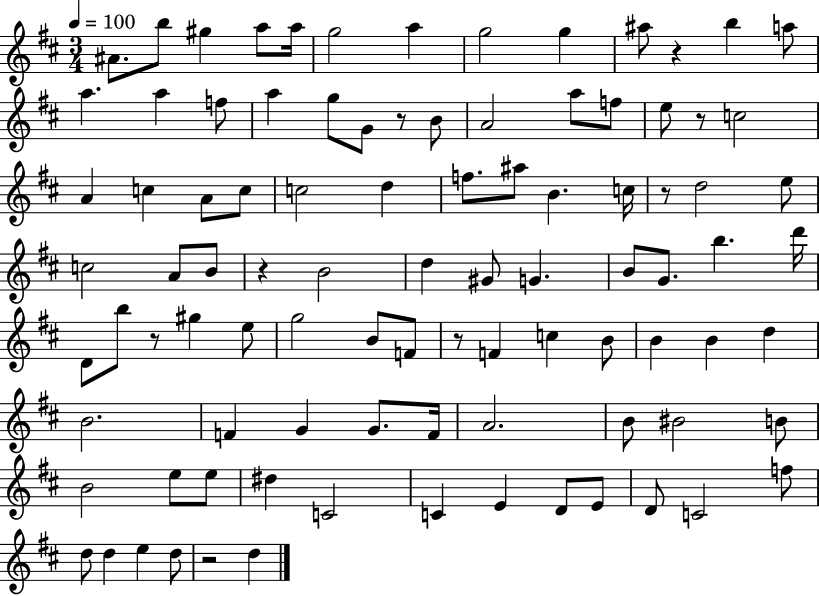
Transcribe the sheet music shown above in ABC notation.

X:1
T:
M:3/4
L:1/8
Q:1/4=100
K:D
^A3/2 b ^g2 =a =a/2 | g4 a2 | g4 g2 | ^a z2 b2 =a |
a3 a2 =f | a2 g G z B | A4 a =f | e z =c4 |
A2 =c2 A =c | =c4 d2 | =f3/2 ^a B3 =c/2 | z d4 e |
=c4 A B | z2 B4 | d2 ^G =G3 | B G3/2 b3 d'/2 |
D b z ^g2 e | g4 B =F | z =F2 =c2 B | B2 B2 d2 |
B6 | =F2 G2 G3/2 =F/2 | A6 | B ^B4 =B |
B4 e e | ^d2 =C4 | =C2 E2 D E | D =C4 =f |
d d2 e2 d | z4 d2 |]